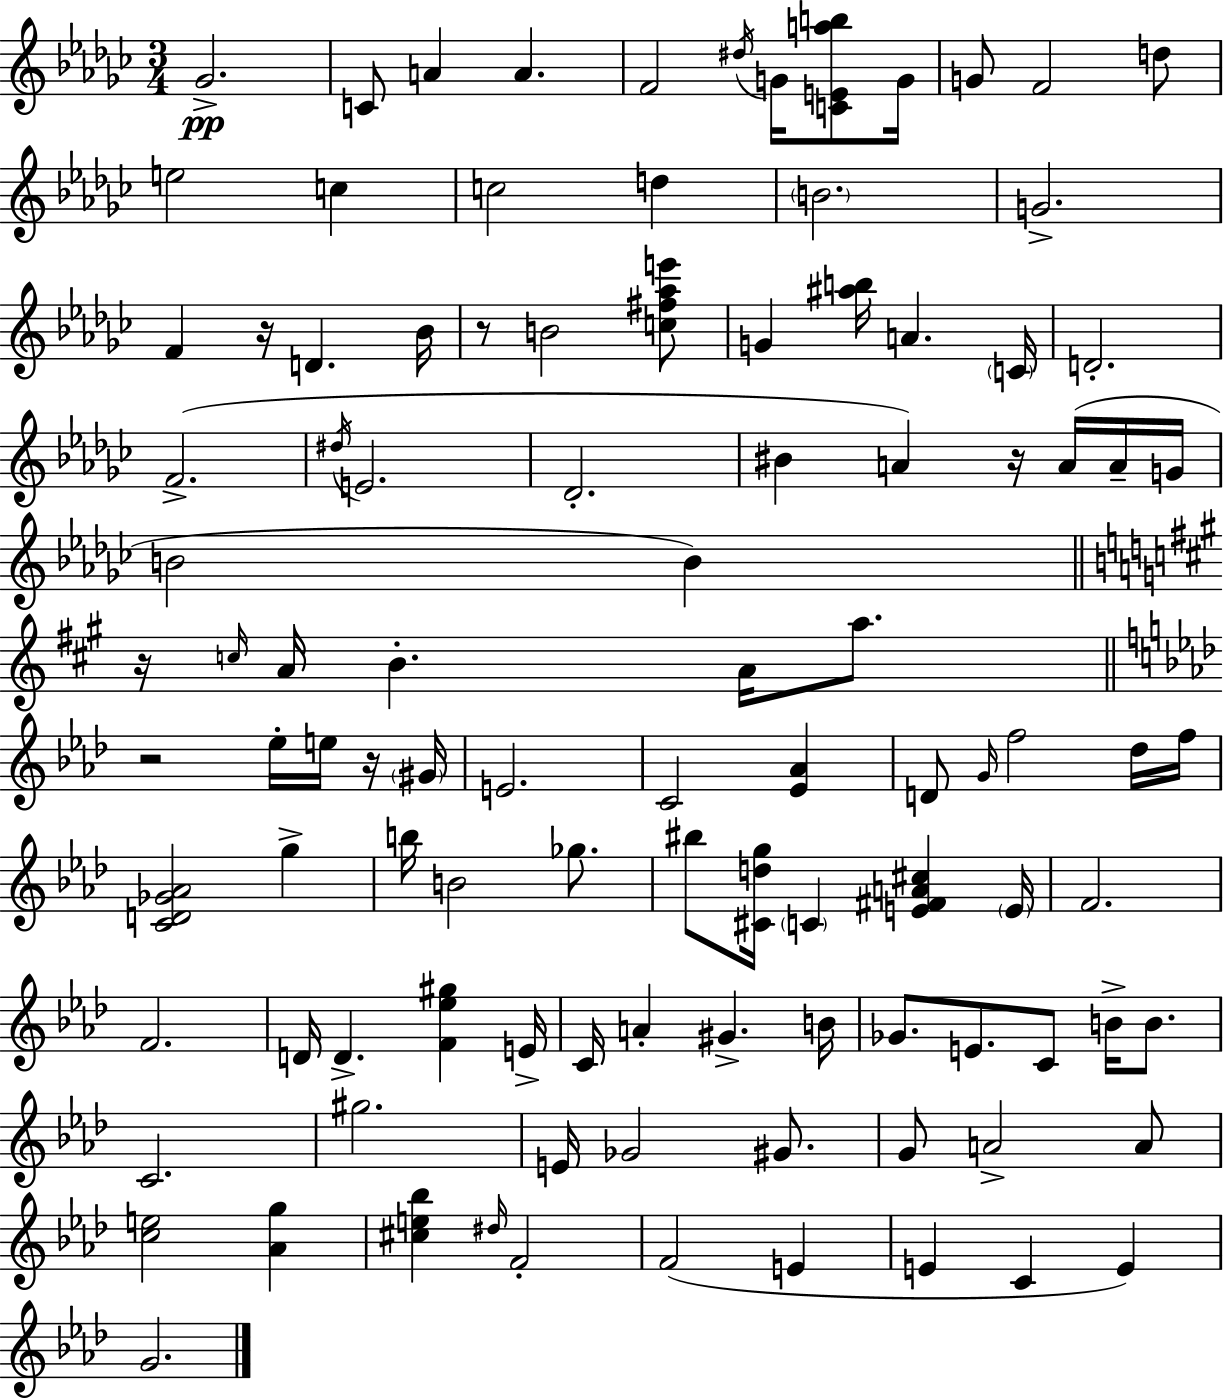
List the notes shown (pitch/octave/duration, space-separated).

Gb4/h. C4/e A4/q A4/q. F4/h {D#5/s} G4/s [C4,E4,A5,B5]/e G4/s G4/e F4/h D5/e E5/h C5/q C5/h D5/q B4/h. G4/h. F4/q R/s D4/q. Bb4/s R/e B4/h [C5,F#5,Ab5,E6]/e G4/q [A#5,B5]/s A4/q. C4/s D4/h. F4/h. {D#5/s} E4/h. Db4/h. B#4/q A4/q R/s A4/s A4/s G4/s B4/h B4/q R/s {C5/s} A4/s B4/q. A4/s A5/e. R/h Eb5/s E5/s R/s G#4/s E4/h. C4/h [Eb4,Ab4]/q D4/e {G4/s} F5/h Db5/s F5/s [C4,D4,Gb4,Ab4]/h G5/q B5/s B4/h Gb5/e. B#5/e [C#4,D5,G5]/s C4/q [E4,F#4,A4,C#5]/q E4/s F4/h. F4/h. D4/s D4/q. [F4,Eb5,G#5]/q E4/s C4/s A4/q G#4/q. B4/s Gb4/e. E4/e. C4/e B4/s B4/e. C4/h. G#5/h. E4/s Gb4/h G#4/e. G4/e A4/h A4/e [C5,E5]/h [Ab4,G5]/q [C#5,E5,Bb5]/q {D#5/s} F4/h F4/h E4/q E4/q C4/q E4/q G4/h.